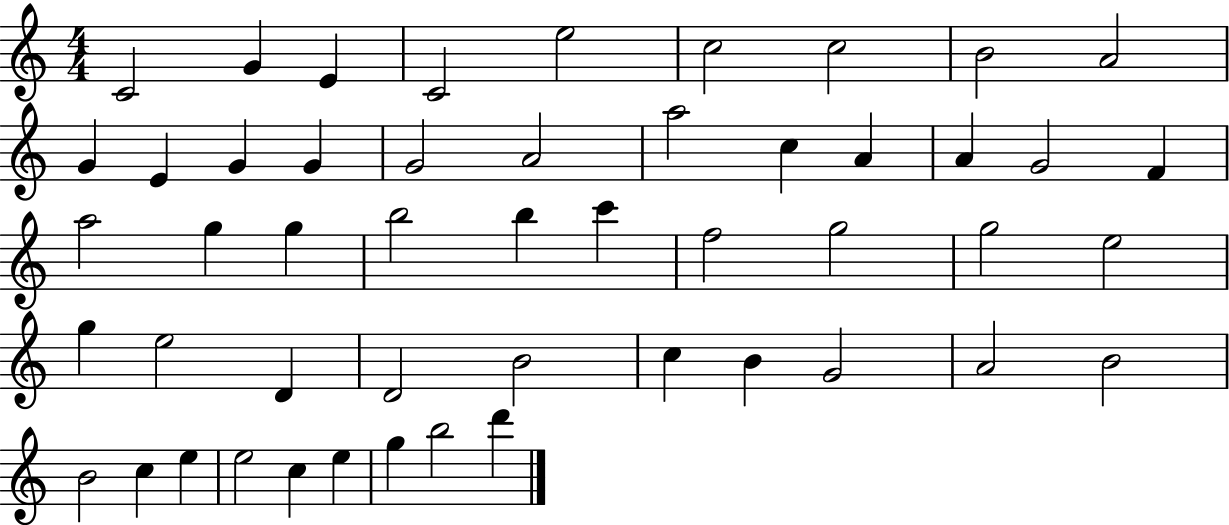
C4/h G4/q E4/q C4/h E5/h C5/h C5/h B4/h A4/h G4/q E4/q G4/q G4/q G4/h A4/h A5/h C5/q A4/q A4/q G4/h F4/q A5/h G5/q G5/q B5/h B5/q C6/q F5/h G5/h G5/h E5/h G5/q E5/h D4/q D4/h B4/h C5/q B4/q G4/h A4/h B4/h B4/h C5/q E5/q E5/h C5/q E5/q G5/q B5/h D6/q